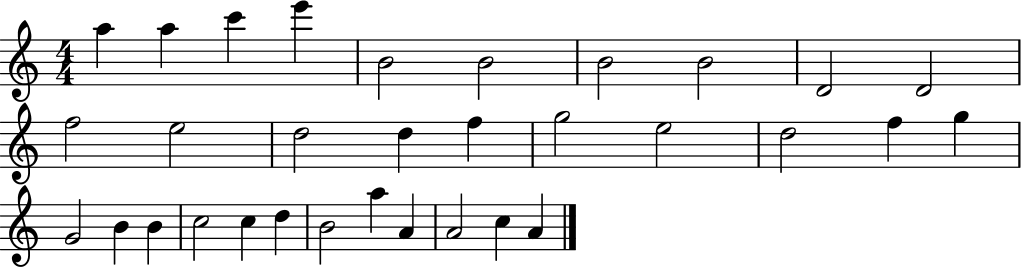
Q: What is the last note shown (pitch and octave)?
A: A4